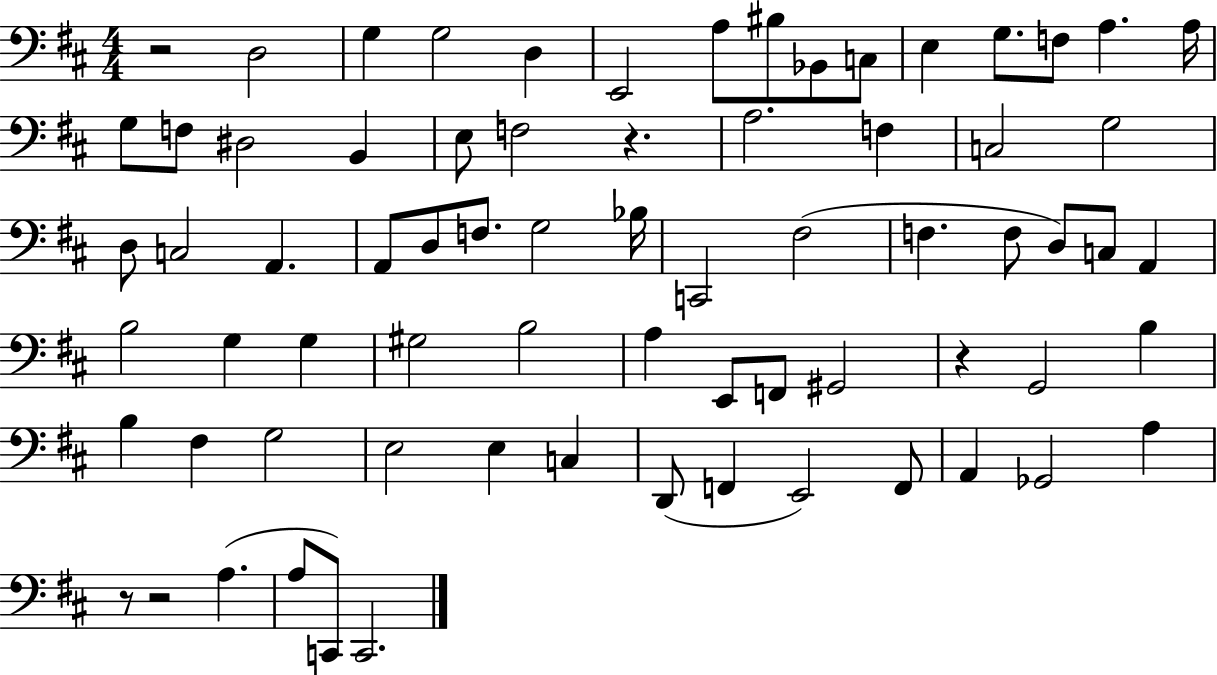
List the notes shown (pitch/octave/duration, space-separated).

R/h D3/h G3/q G3/h D3/q E2/h A3/e B#3/e Bb2/e C3/e E3/q G3/e. F3/e A3/q. A3/s G3/e F3/e D#3/h B2/q E3/e F3/h R/q. A3/h. F3/q C3/h G3/h D3/e C3/h A2/q. A2/e D3/e F3/e. G3/h Bb3/s C2/h F#3/h F3/q. F3/e D3/e C3/e A2/q B3/h G3/q G3/q G#3/h B3/h A3/q E2/e F2/e G#2/h R/q G2/h B3/q B3/q F#3/q G3/h E3/h E3/q C3/q D2/e F2/q E2/h F2/e A2/q Gb2/h A3/q R/e R/h A3/q. A3/e C2/e C2/h.